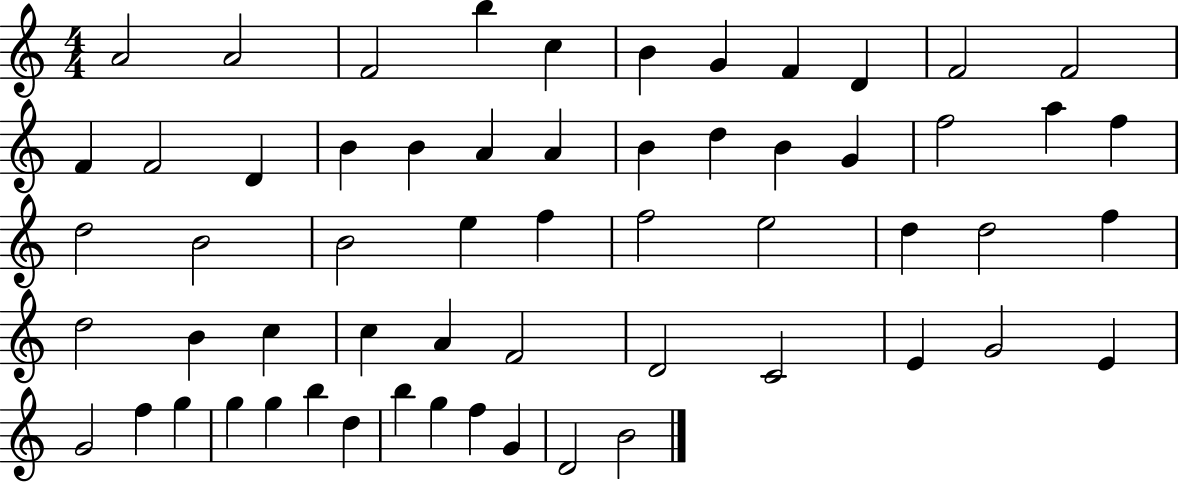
{
  \clef treble
  \numericTimeSignature
  \time 4/4
  \key c \major
  a'2 a'2 | f'2 b''4 c''4 | b'4 g'4 f'4 d'4 | f'2 f'2 | \break f'4 f'2 d'4 | b'4 b'4 a'4 a'4 | b'4 d''4 b'4 g'4 | f''2 a''4 f''4 | \break d''2 b'2 | b'2 e''4 f''4 | f''2 e''2 | d''4 d''2 f''4 | \break d''2 b'4 c''4 | c''4 a'4 f'2 | d'2 c'2 | e'4 g'2 e'4 | \break g'2 f''4 g''4 | g''4 g''4 b''4 d''4 | b''4 g''4 f''4 g'4 | d'2 b'2 | \break \bar "|."
}